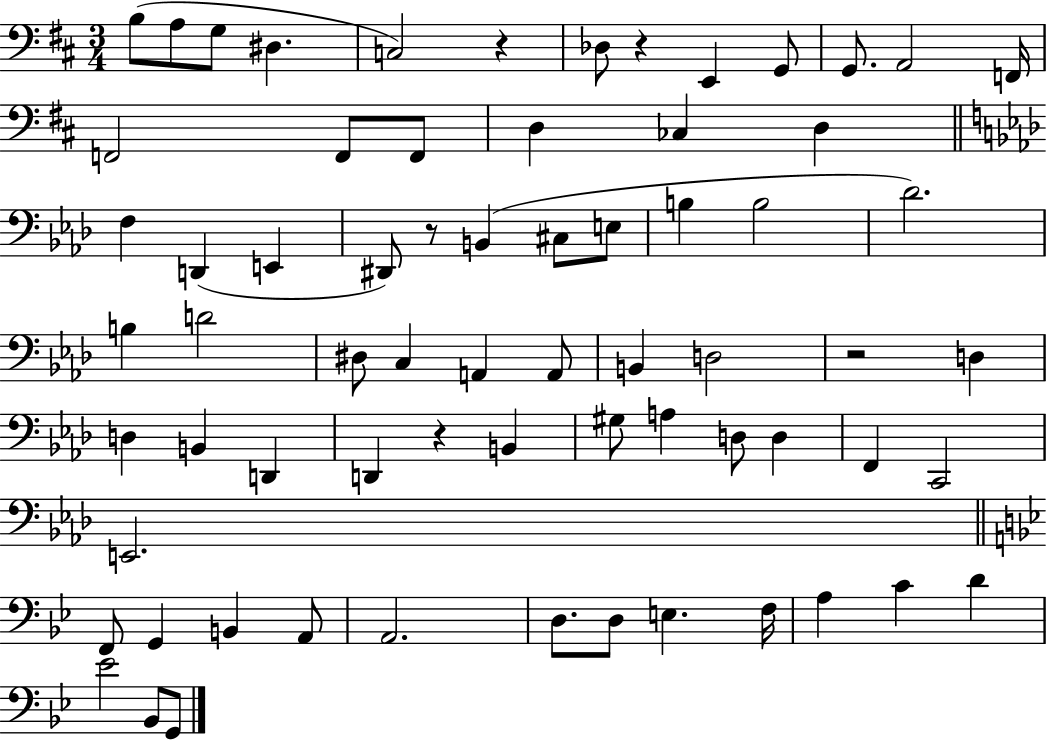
{
  \clef bass
  \numericTimeSignature
  \time 3/4
  \key d \major
  b8( a8 g8 dis4. | c2) r4 | des8 r4 e,4 g,8 | g,8. a,2 f,16 | \break f,2 f,8 f,8 | d4 ces4 d4 | \bar "||" \break \key f \minor f4 d,4( e,4 | dis,8) r8 b,4( cis8 e8 | b4 b2 | des'2.) | \break b4 d'2 | dis8 c4 a,4 a,8 | b,4 d2 | r2 d4 | \break d4 b,4 d,4 | d,4 r4 b,4 | gis8 a4 d8 d4 | f,4 c,2 | \break e,2. | \bar "||" \break \key g \minor f,8 g,4 b,4 a,8 | a,2. | d8. d8 e4. f16 | a4 c'4 d'4 | \break ees'2 bes,8 g,8 | \bar "|."
}